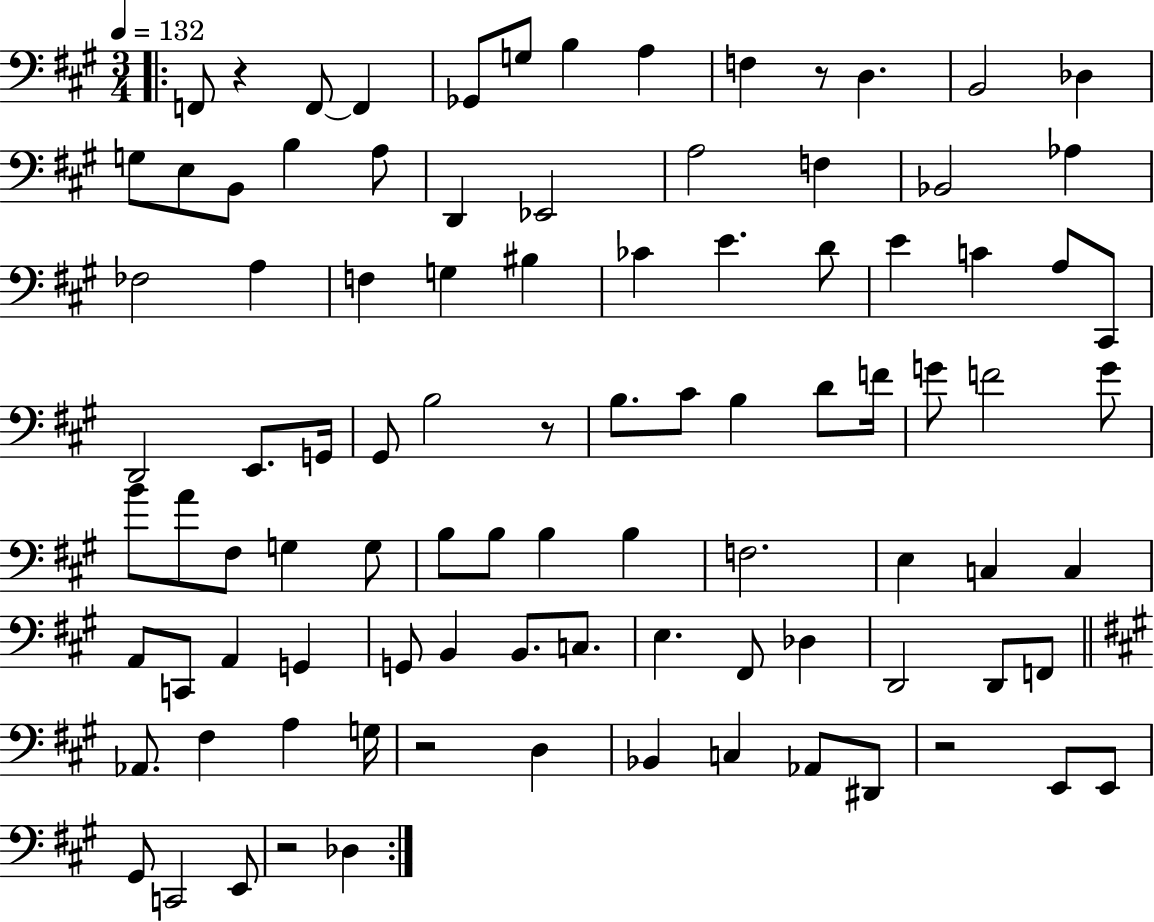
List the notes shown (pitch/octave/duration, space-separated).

F2/e R/q F2/e F2/q Gb2/e G3/e B3/q A3/q F3/q R/e D3/q. B2/h Db3/q G3/e E3/e B2/e B3/q A3/e D2/q Eb2/h A3/h F3/q Bb2/h Ab3/q Fb3/h A3/q F3/q G3/q B#3/q Cb4/q E4/q. D4/e E4/q C4/q A3/e C#2/e D2/h E2/e. G2/s G#2/e B3/h R/e B3/e. C#4/e B3/q D4/e F4/s G4/e F4/h G4/e B4/e A4/e F#3/e G3/q G3/e B3/e B3/e B3/q B3/q F3/h. E3/q C3/q C3/q A2/e C2/e A2/q G2/q G2/e B2/q B2/e. C3/e. E3/q. F#2/e Db3/q D2/h D2/e F2/e Ab2/e. F#3/q A3/q G3/s R/h D3/q Bb2/q C3/q Ab2/e D#2/e R/h E2/e E2/e G#2/e C2/h E2/e R/h Db3/q